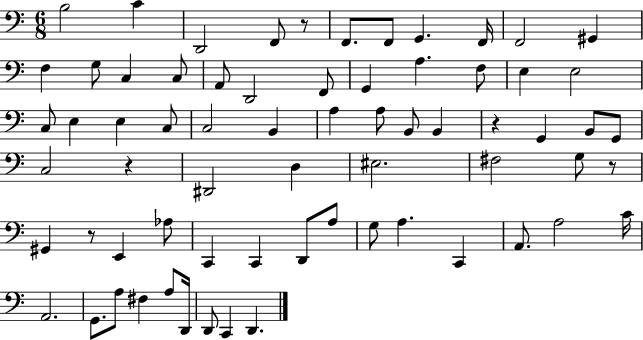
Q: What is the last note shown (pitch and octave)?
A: D2